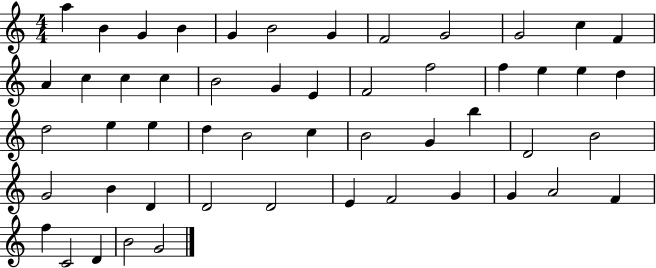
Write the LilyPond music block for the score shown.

{
  \clef treble
  \numericTimeSignature
  \time 4/4
  \key c \major
  a''4 b'4 g'4 b'4 | g'4 b'2 g'4 | f'2 g'2 | g'2 c''4 f'4 | \break a'4 c''4 c''4 c''4 | b'2 g'4 e'4 | f'2 f''2 | f''4 e''4 e''4 d''4 | \break d''2 e''4 e''4 | d''4 b'2 c''4 | b'2 g'4 b''4 | d'2 b'2 | \break g'2 b'4 d'4 | d'2 d'2 | e'4 f'2 g'4 | g'4 a'2 f'4 | \break f''4 c'2 d'4 | b'2 g'2 | \bar "|."
}